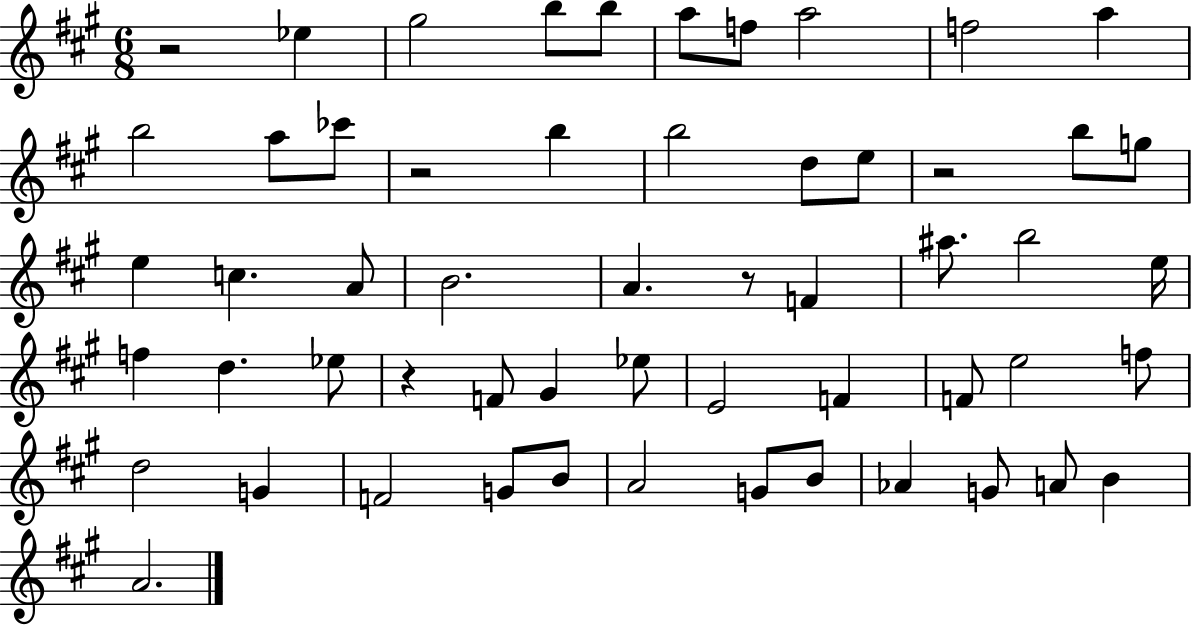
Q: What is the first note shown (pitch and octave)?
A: Eb5